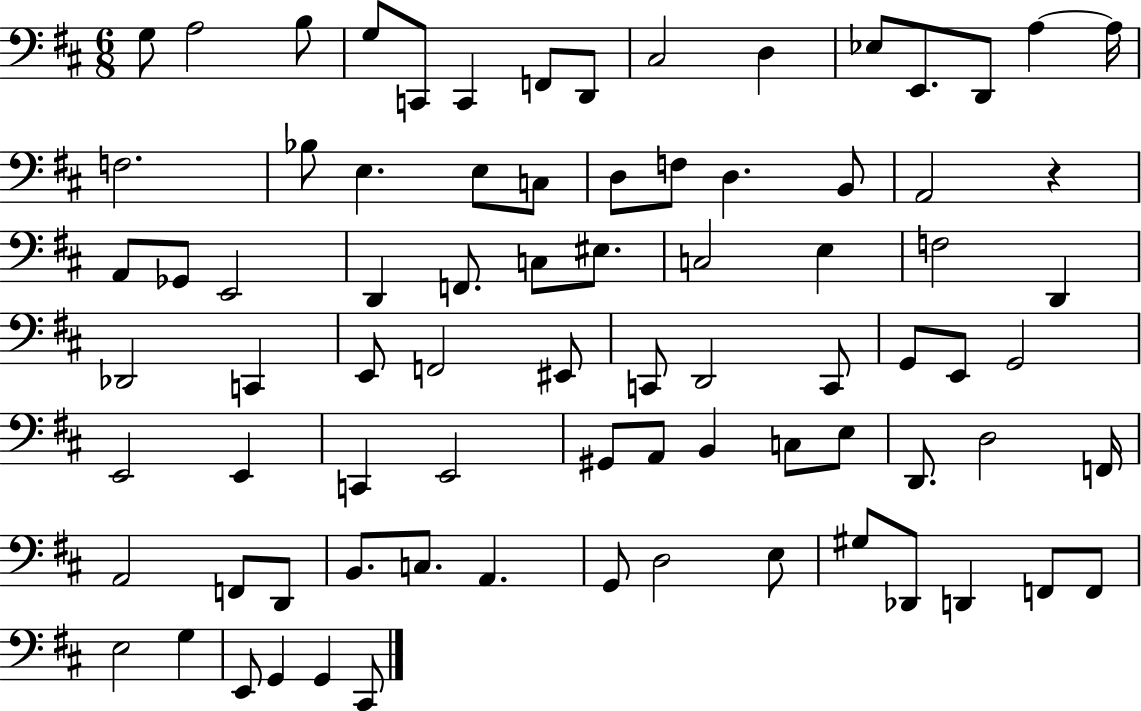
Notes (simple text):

G3/e A3/h B3/e G3/e C2/e C2/q F2/e D2/e C#3/h D3/q Eb3/e E2/e. D2/e A3/q A3/s F3/h. Bb3/e E3/q. E3/e C3/e D3/e F3/e D3/q. B2/e A2/h R/q A2/e Gb2/e E2/h D2/q F2/e. C3/e E#3/e. C3/h E3/q F3/h D2/q Db2/h C2/q E2/e F2/h E#2/e C2/e D2/h C2/e G2/e E2/e G2/h E2/h E2/q C2/q E2/h G#2/e A2/e B2/q C3/e E3/e D2/e. D3/h F2/s A2/h F2/e D2/e B2/e. C3/e. A2/q. G2/e D3/h E3/e G#3/e Db2/e D2/q F2/e F2/e E3/h G3/q E2/e G2/q G2/q C#2/e